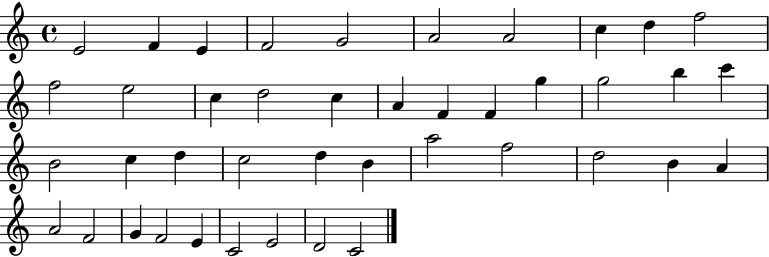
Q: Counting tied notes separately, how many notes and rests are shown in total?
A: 42